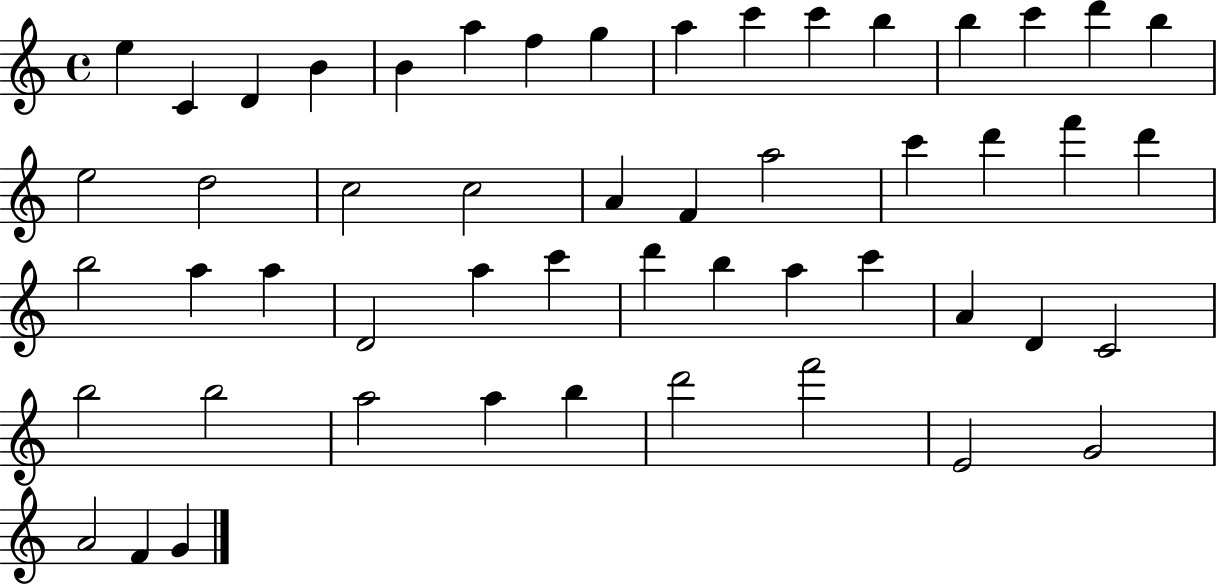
{
  \clef treble
  \time 4/4
  \defaultTimeSignature
  \key c \major
  e''4 c'4 d'4 b'4 | b'4 a''4 f''4 g''4 | a''4 c'''4 c'''4 b''4 | b''4 c'''4 d'''4 b''4 | \break e''2 d''2 | c''2 c''2 | a'4 f'4 a''2 | c'''4 d'''4 f'''4 d'''4 | \break b''2 a''4 a''4 | d'2 a''4 c'''4 | d'''4 b''4 a''4 c'''4 | a'4 d'4 c'2 | \break b''2 b''2 | a''2 a''4 b''4 | d'''2 f'''2 | e'2 g'2 | \break a'2 f'4 g'4 | \bar "|."
}